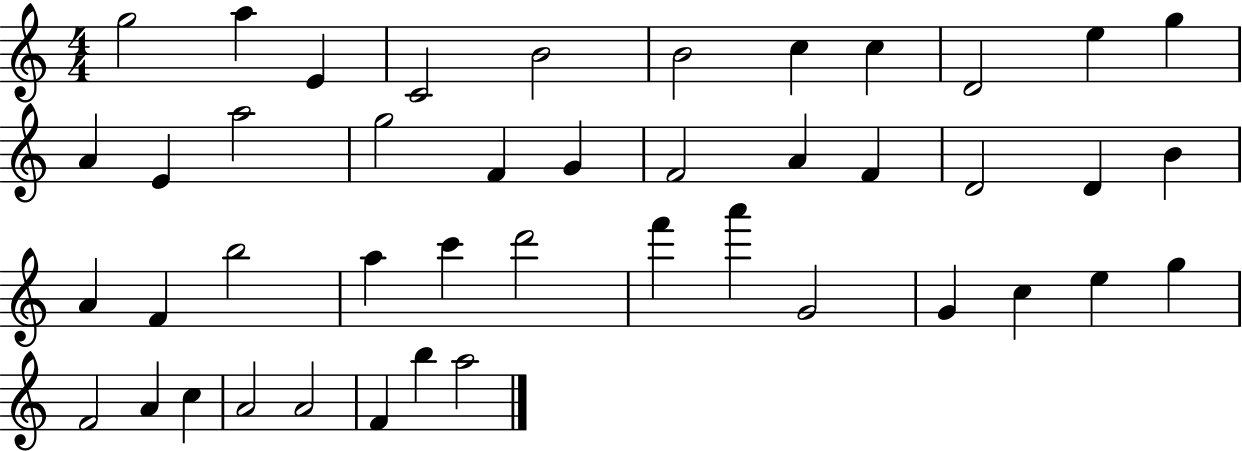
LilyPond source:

{
  \clef treble
  \numericTimeSignature
  \time 4/4
  \key c \major
  g''2 a''4 e'4 | c'2 b'2 | b'2 c''4 c''4 | d'2 e''4 g''4 | \break a'4 e'4 a''2 | g''2 f'4 g'4 | f'2 a'4 f'4 | d'2 d'4 b'4 | \break a'4 f'4 b''2 | a''4 c'''4 d'''2 | f'''4 a'''4 g'2 | g'4 c''4 e''4 g''4 | \break f'2 a'4 c''4 | a'2 a'2 | f'4 b''4 a''2 | \bar "|."
}